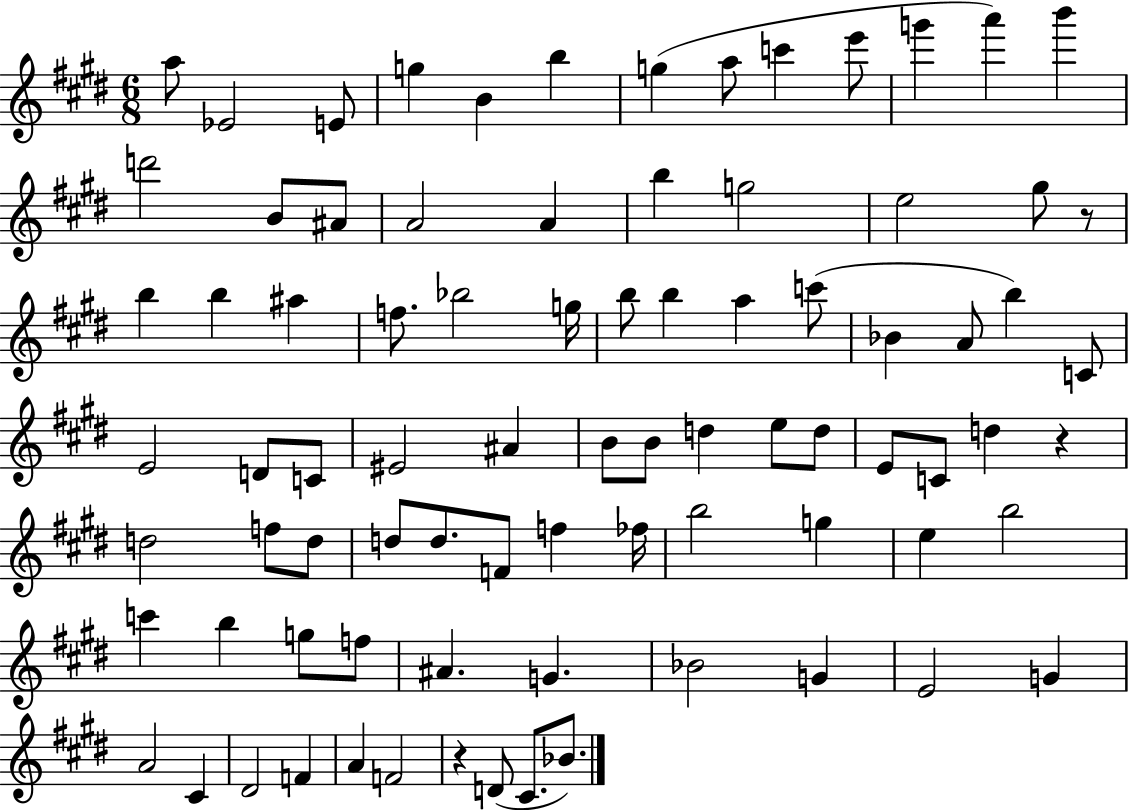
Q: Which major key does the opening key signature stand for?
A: E major